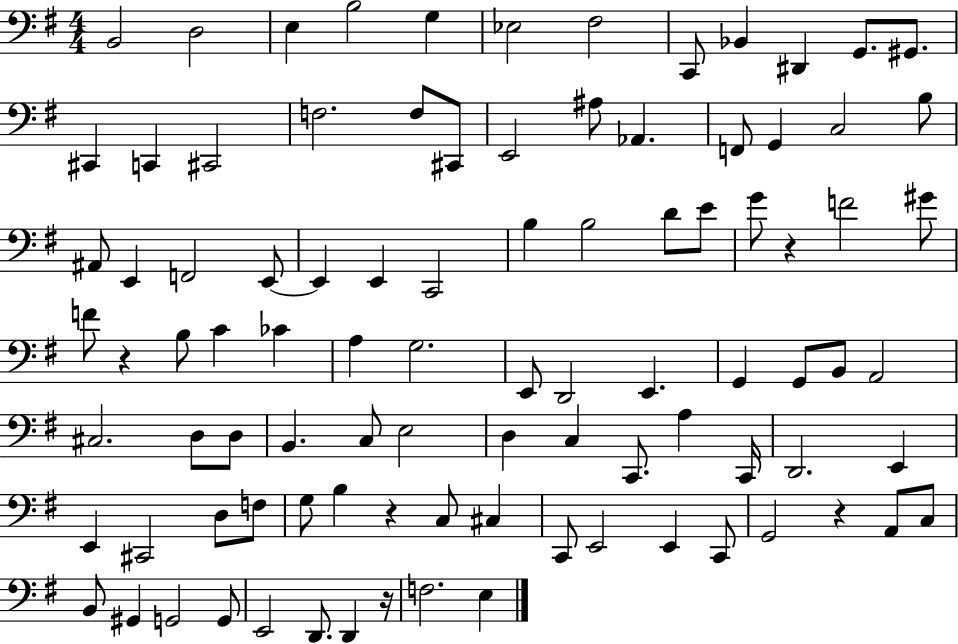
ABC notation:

X:1
T:
M:4/4
L:1/8
K:G clef=bass
B,,4 D,4 | E,2 B,4 G,2 | _E,4 F,4 | C,, _B,,2 ^D,,2 G,,3/2 ^G,,3/2 |
^C,,2 =C,,2 ^C,,4 | =F,6 =F, ^C,, | E,,4 ^A, _A,,3 | =F,, G,,2 C,4 B, |
^A,, E,,2 =F,,4 E,,- | E,,2 E,,2 C,,4 | B,2 B,4 D E | G z2 =F4 ^G |
=F z2 B, C2 _C2 | A,2 G,6 | E,, D,,4 E,,3 | G,,2 G,, B,, A,,4 |
^C,6 D, D, | B,,3 C, E,4 | D,2 C,2 C,,3/2 A,2 C,,/2 | D,,6 E,,2 |
E,,2 ^C,,4 D, =F, | G, B,2 z2 C, ^C,2 | C,, E,,4 E,,2 C,, | G,,4 z2 A,, C, |
B,, ^G,,2 =G,,4 =G,, | E,,4 D,,3/2 D,,2 z/2 | =F,6 E,2 |]